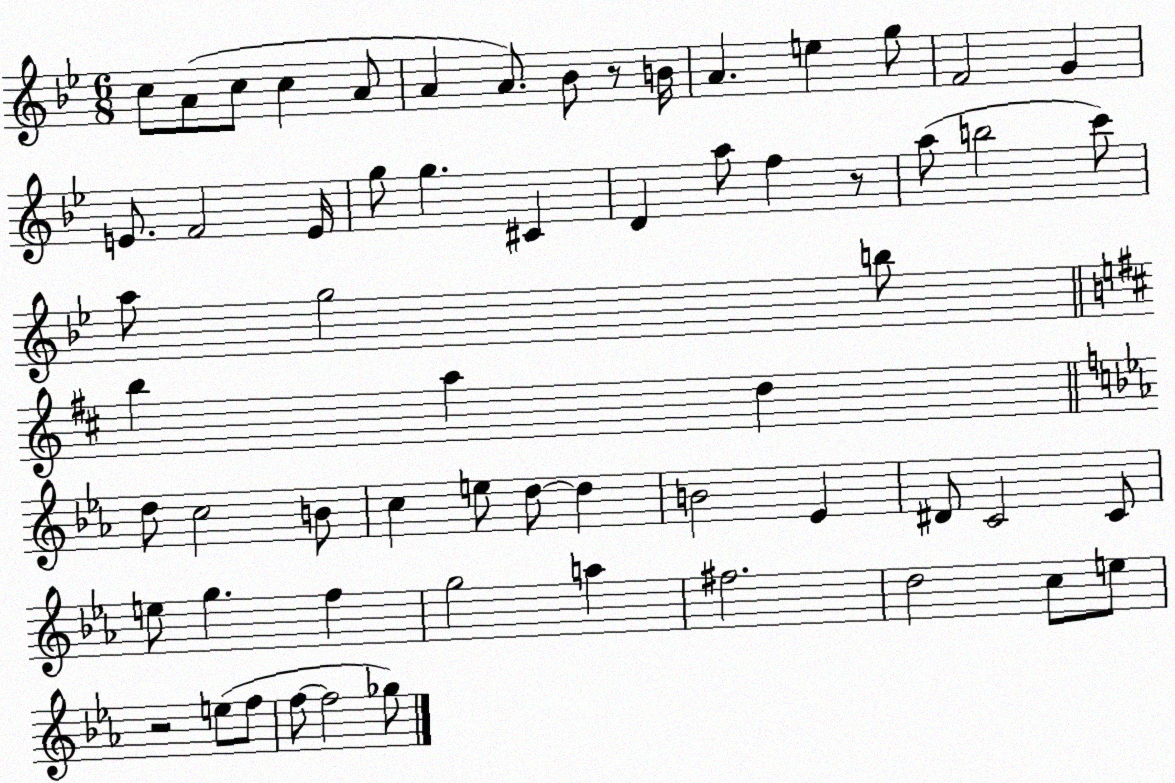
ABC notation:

X:1
T:
M:6/8
L:1/8
K:Bb
c (A c c2 A | A2 A3/2) B z =B/2 | A3 =e2 g | F4 G2 |
=E3/2 F4 =E/2 | g g3 ^C2 | D2 a f2 z | (a =b4 c') |
a g4 =b ||
K:Bm
b2 a2 d2 ||
K:Eb
d c4 =B | c2 =e d- d2 | =B4 E2 | ^D C4 C |
=e g3 f2 | g4 =a2 | ^f6 | d4 c =e |
z4 (=e f | f- f4 _g) |]